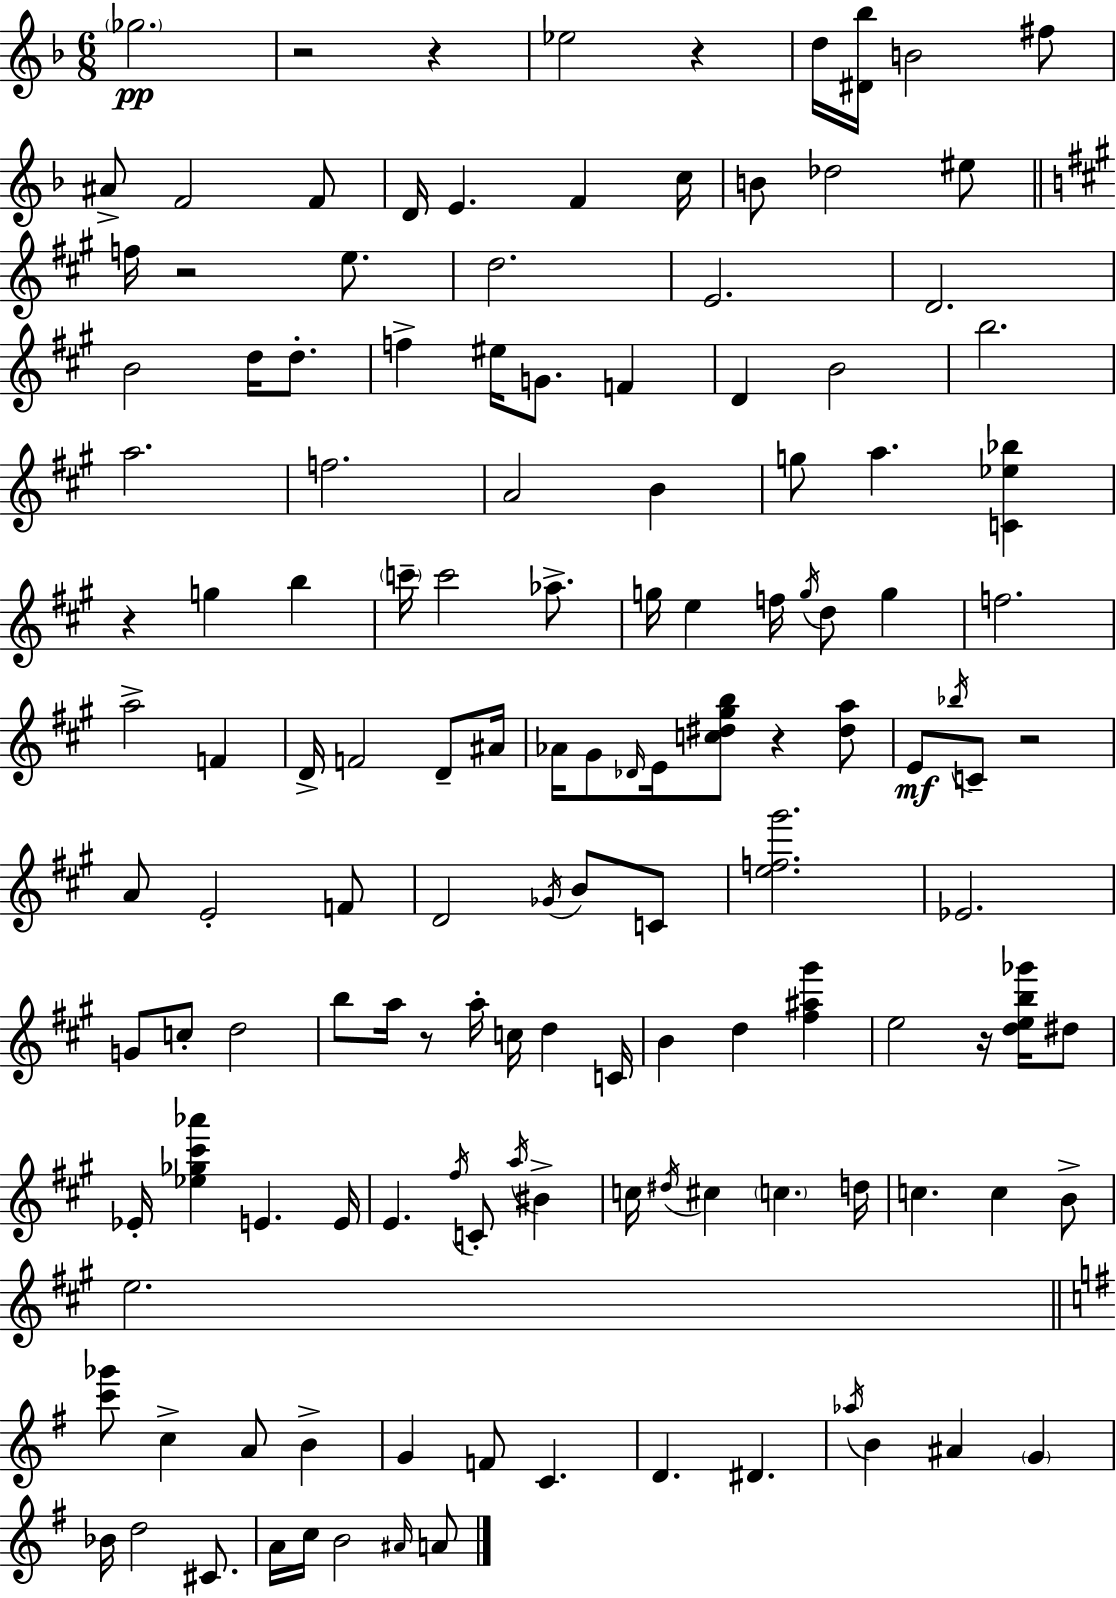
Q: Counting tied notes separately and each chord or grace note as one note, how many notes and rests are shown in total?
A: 137